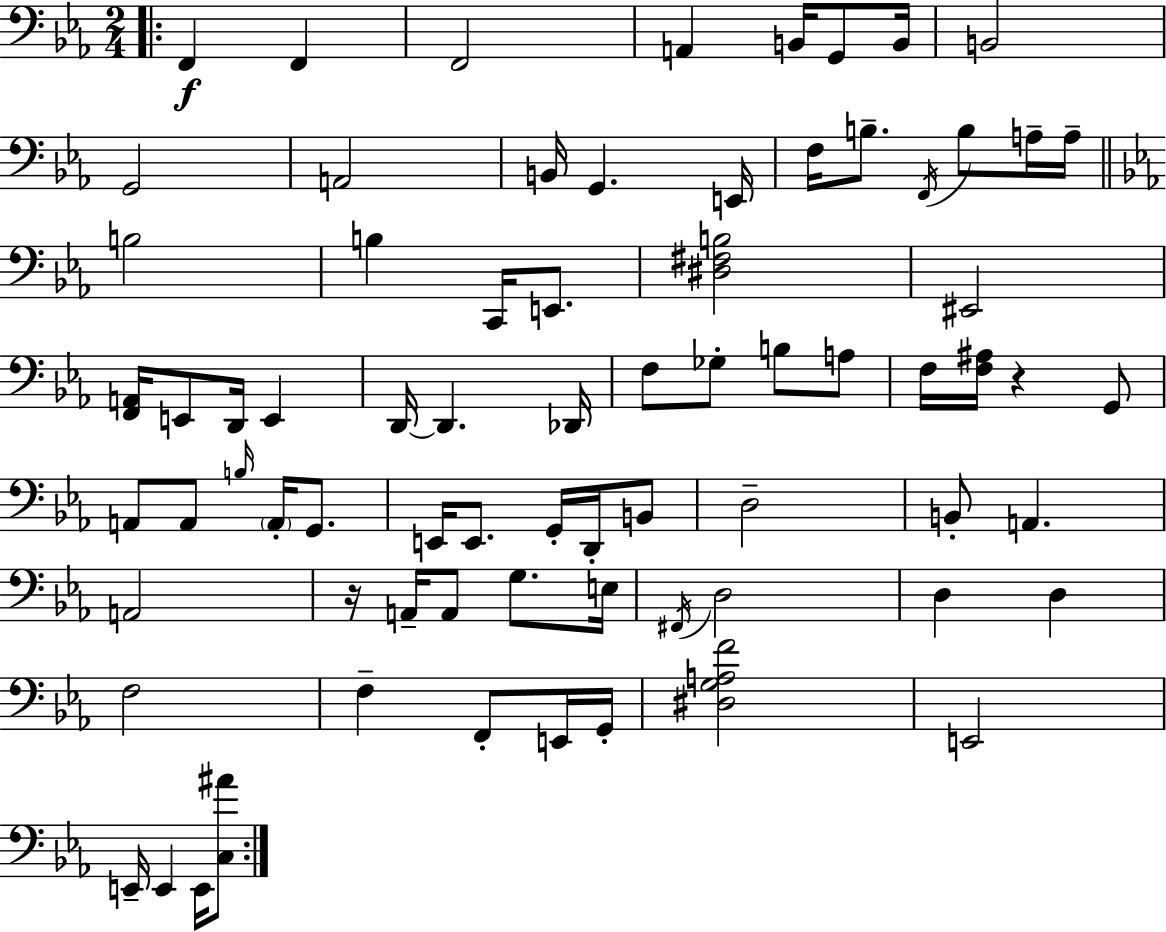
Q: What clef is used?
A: bass